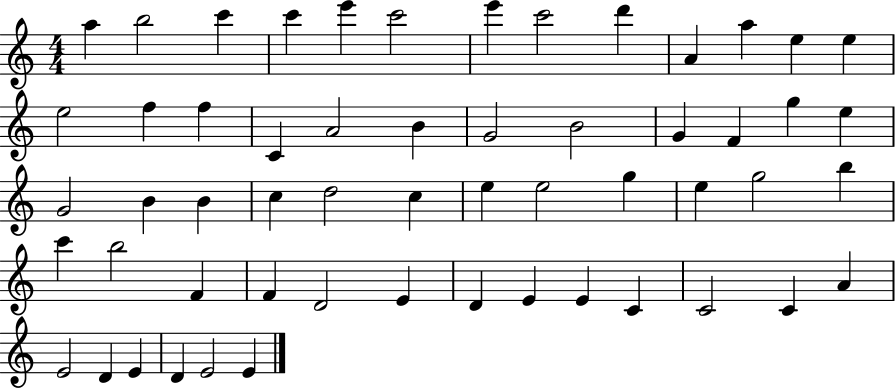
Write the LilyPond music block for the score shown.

{
  \clef treble
  \numericTimeSignature
  \time 4/4
  \key c \major
  a''4 b''2 c'''4 | c'''4 e'''4 c'''2 | e'''4 c'''2 d'''4 | a'4 a''4 e''4 e''4 | \break e''2 f''4 f''4 | c'4 a'2 b'4 | g'2 b'2 | g'4 f'4 g''4 e''4 | \break g'2 b'4 b'4 | c''4 d''2 c''4 | e''4 e''2 g''4 | e''4 g''2 b''4 | \break c'''4 b''2 f'4 | f'4 d'2 e'4 | d'4 e'4 e'4 c'4 | c'2 c'4 a'4 | \break e'2 d'4 e'4 | d'4 e'2 e'4 | \bar "|."
}